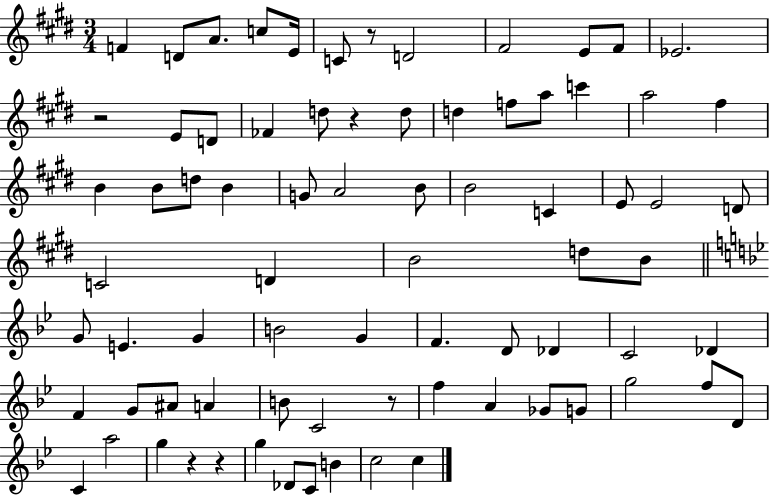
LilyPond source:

{
  \clef treble
  \numericTimeSignature
  \time 3/4
  \key e \major
  f'4 d'8 a'8. c''8 e'16 | c'8 r8 d'2 | fis'2 e'8 fis'8 | ees'2. | \break r2 e'8 d'8 | fes'4 d''8 r4 d''8 | d''4 f''8 a''8 c'''4 | a''2 fis''4 | \break b'4 b'8 d''8 b'4 | g'8 a'2 b'8 | b'2 c'4 | e'8 e'2 d'8 | \break c'2 d'4 | b'2 d''8 b'8 | \bar "||" \break \key bes \major g'8 e'4. g'4 | b'2 g'4 | f'4. d'8 des'4 | c'2 des'4 | \break f'4 g'8 ais'8 a'4 | b'8 c'2 r8 | f''4 a'4 ges'8 g'8 | g''2 f''8 d'8 | \break c'4 a''2 | g''4 r4 r4 | g''4 des'8 c'8 b'4 | c''2 c''4 | \break \bar "|."
}